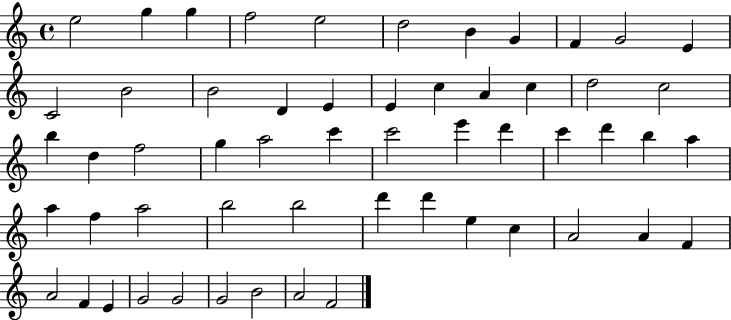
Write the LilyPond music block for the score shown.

{
  \clef treble
  \time 4/4
  \defaultTimeSignature
  \key c \major
  e''2 g''4 g''4 | f''2 e''2 | d''2 b'4 g'4 | f'4 g'2 e'4 | \break c'2 b'2 | b'2 d'4 e'4 | e'4 c''4 a'4 c''4 | d''2 c''2 | \break b''4 d''4 f''2 | g''4 a''2 c'''4 | c'''2 e'''4 d'''4 | c'''4 d'''4 b''4 a''4 | \break a''4 f''4 a''2 | b''2 b''2 | d'''4 d'''4 e''4 c''4 | a'2 a'4 f'4 | \break a'2 f'4 e'4 | g'2 g'2 | g'2 b'2 | a'2 f'2 | \break \bar "|."
}